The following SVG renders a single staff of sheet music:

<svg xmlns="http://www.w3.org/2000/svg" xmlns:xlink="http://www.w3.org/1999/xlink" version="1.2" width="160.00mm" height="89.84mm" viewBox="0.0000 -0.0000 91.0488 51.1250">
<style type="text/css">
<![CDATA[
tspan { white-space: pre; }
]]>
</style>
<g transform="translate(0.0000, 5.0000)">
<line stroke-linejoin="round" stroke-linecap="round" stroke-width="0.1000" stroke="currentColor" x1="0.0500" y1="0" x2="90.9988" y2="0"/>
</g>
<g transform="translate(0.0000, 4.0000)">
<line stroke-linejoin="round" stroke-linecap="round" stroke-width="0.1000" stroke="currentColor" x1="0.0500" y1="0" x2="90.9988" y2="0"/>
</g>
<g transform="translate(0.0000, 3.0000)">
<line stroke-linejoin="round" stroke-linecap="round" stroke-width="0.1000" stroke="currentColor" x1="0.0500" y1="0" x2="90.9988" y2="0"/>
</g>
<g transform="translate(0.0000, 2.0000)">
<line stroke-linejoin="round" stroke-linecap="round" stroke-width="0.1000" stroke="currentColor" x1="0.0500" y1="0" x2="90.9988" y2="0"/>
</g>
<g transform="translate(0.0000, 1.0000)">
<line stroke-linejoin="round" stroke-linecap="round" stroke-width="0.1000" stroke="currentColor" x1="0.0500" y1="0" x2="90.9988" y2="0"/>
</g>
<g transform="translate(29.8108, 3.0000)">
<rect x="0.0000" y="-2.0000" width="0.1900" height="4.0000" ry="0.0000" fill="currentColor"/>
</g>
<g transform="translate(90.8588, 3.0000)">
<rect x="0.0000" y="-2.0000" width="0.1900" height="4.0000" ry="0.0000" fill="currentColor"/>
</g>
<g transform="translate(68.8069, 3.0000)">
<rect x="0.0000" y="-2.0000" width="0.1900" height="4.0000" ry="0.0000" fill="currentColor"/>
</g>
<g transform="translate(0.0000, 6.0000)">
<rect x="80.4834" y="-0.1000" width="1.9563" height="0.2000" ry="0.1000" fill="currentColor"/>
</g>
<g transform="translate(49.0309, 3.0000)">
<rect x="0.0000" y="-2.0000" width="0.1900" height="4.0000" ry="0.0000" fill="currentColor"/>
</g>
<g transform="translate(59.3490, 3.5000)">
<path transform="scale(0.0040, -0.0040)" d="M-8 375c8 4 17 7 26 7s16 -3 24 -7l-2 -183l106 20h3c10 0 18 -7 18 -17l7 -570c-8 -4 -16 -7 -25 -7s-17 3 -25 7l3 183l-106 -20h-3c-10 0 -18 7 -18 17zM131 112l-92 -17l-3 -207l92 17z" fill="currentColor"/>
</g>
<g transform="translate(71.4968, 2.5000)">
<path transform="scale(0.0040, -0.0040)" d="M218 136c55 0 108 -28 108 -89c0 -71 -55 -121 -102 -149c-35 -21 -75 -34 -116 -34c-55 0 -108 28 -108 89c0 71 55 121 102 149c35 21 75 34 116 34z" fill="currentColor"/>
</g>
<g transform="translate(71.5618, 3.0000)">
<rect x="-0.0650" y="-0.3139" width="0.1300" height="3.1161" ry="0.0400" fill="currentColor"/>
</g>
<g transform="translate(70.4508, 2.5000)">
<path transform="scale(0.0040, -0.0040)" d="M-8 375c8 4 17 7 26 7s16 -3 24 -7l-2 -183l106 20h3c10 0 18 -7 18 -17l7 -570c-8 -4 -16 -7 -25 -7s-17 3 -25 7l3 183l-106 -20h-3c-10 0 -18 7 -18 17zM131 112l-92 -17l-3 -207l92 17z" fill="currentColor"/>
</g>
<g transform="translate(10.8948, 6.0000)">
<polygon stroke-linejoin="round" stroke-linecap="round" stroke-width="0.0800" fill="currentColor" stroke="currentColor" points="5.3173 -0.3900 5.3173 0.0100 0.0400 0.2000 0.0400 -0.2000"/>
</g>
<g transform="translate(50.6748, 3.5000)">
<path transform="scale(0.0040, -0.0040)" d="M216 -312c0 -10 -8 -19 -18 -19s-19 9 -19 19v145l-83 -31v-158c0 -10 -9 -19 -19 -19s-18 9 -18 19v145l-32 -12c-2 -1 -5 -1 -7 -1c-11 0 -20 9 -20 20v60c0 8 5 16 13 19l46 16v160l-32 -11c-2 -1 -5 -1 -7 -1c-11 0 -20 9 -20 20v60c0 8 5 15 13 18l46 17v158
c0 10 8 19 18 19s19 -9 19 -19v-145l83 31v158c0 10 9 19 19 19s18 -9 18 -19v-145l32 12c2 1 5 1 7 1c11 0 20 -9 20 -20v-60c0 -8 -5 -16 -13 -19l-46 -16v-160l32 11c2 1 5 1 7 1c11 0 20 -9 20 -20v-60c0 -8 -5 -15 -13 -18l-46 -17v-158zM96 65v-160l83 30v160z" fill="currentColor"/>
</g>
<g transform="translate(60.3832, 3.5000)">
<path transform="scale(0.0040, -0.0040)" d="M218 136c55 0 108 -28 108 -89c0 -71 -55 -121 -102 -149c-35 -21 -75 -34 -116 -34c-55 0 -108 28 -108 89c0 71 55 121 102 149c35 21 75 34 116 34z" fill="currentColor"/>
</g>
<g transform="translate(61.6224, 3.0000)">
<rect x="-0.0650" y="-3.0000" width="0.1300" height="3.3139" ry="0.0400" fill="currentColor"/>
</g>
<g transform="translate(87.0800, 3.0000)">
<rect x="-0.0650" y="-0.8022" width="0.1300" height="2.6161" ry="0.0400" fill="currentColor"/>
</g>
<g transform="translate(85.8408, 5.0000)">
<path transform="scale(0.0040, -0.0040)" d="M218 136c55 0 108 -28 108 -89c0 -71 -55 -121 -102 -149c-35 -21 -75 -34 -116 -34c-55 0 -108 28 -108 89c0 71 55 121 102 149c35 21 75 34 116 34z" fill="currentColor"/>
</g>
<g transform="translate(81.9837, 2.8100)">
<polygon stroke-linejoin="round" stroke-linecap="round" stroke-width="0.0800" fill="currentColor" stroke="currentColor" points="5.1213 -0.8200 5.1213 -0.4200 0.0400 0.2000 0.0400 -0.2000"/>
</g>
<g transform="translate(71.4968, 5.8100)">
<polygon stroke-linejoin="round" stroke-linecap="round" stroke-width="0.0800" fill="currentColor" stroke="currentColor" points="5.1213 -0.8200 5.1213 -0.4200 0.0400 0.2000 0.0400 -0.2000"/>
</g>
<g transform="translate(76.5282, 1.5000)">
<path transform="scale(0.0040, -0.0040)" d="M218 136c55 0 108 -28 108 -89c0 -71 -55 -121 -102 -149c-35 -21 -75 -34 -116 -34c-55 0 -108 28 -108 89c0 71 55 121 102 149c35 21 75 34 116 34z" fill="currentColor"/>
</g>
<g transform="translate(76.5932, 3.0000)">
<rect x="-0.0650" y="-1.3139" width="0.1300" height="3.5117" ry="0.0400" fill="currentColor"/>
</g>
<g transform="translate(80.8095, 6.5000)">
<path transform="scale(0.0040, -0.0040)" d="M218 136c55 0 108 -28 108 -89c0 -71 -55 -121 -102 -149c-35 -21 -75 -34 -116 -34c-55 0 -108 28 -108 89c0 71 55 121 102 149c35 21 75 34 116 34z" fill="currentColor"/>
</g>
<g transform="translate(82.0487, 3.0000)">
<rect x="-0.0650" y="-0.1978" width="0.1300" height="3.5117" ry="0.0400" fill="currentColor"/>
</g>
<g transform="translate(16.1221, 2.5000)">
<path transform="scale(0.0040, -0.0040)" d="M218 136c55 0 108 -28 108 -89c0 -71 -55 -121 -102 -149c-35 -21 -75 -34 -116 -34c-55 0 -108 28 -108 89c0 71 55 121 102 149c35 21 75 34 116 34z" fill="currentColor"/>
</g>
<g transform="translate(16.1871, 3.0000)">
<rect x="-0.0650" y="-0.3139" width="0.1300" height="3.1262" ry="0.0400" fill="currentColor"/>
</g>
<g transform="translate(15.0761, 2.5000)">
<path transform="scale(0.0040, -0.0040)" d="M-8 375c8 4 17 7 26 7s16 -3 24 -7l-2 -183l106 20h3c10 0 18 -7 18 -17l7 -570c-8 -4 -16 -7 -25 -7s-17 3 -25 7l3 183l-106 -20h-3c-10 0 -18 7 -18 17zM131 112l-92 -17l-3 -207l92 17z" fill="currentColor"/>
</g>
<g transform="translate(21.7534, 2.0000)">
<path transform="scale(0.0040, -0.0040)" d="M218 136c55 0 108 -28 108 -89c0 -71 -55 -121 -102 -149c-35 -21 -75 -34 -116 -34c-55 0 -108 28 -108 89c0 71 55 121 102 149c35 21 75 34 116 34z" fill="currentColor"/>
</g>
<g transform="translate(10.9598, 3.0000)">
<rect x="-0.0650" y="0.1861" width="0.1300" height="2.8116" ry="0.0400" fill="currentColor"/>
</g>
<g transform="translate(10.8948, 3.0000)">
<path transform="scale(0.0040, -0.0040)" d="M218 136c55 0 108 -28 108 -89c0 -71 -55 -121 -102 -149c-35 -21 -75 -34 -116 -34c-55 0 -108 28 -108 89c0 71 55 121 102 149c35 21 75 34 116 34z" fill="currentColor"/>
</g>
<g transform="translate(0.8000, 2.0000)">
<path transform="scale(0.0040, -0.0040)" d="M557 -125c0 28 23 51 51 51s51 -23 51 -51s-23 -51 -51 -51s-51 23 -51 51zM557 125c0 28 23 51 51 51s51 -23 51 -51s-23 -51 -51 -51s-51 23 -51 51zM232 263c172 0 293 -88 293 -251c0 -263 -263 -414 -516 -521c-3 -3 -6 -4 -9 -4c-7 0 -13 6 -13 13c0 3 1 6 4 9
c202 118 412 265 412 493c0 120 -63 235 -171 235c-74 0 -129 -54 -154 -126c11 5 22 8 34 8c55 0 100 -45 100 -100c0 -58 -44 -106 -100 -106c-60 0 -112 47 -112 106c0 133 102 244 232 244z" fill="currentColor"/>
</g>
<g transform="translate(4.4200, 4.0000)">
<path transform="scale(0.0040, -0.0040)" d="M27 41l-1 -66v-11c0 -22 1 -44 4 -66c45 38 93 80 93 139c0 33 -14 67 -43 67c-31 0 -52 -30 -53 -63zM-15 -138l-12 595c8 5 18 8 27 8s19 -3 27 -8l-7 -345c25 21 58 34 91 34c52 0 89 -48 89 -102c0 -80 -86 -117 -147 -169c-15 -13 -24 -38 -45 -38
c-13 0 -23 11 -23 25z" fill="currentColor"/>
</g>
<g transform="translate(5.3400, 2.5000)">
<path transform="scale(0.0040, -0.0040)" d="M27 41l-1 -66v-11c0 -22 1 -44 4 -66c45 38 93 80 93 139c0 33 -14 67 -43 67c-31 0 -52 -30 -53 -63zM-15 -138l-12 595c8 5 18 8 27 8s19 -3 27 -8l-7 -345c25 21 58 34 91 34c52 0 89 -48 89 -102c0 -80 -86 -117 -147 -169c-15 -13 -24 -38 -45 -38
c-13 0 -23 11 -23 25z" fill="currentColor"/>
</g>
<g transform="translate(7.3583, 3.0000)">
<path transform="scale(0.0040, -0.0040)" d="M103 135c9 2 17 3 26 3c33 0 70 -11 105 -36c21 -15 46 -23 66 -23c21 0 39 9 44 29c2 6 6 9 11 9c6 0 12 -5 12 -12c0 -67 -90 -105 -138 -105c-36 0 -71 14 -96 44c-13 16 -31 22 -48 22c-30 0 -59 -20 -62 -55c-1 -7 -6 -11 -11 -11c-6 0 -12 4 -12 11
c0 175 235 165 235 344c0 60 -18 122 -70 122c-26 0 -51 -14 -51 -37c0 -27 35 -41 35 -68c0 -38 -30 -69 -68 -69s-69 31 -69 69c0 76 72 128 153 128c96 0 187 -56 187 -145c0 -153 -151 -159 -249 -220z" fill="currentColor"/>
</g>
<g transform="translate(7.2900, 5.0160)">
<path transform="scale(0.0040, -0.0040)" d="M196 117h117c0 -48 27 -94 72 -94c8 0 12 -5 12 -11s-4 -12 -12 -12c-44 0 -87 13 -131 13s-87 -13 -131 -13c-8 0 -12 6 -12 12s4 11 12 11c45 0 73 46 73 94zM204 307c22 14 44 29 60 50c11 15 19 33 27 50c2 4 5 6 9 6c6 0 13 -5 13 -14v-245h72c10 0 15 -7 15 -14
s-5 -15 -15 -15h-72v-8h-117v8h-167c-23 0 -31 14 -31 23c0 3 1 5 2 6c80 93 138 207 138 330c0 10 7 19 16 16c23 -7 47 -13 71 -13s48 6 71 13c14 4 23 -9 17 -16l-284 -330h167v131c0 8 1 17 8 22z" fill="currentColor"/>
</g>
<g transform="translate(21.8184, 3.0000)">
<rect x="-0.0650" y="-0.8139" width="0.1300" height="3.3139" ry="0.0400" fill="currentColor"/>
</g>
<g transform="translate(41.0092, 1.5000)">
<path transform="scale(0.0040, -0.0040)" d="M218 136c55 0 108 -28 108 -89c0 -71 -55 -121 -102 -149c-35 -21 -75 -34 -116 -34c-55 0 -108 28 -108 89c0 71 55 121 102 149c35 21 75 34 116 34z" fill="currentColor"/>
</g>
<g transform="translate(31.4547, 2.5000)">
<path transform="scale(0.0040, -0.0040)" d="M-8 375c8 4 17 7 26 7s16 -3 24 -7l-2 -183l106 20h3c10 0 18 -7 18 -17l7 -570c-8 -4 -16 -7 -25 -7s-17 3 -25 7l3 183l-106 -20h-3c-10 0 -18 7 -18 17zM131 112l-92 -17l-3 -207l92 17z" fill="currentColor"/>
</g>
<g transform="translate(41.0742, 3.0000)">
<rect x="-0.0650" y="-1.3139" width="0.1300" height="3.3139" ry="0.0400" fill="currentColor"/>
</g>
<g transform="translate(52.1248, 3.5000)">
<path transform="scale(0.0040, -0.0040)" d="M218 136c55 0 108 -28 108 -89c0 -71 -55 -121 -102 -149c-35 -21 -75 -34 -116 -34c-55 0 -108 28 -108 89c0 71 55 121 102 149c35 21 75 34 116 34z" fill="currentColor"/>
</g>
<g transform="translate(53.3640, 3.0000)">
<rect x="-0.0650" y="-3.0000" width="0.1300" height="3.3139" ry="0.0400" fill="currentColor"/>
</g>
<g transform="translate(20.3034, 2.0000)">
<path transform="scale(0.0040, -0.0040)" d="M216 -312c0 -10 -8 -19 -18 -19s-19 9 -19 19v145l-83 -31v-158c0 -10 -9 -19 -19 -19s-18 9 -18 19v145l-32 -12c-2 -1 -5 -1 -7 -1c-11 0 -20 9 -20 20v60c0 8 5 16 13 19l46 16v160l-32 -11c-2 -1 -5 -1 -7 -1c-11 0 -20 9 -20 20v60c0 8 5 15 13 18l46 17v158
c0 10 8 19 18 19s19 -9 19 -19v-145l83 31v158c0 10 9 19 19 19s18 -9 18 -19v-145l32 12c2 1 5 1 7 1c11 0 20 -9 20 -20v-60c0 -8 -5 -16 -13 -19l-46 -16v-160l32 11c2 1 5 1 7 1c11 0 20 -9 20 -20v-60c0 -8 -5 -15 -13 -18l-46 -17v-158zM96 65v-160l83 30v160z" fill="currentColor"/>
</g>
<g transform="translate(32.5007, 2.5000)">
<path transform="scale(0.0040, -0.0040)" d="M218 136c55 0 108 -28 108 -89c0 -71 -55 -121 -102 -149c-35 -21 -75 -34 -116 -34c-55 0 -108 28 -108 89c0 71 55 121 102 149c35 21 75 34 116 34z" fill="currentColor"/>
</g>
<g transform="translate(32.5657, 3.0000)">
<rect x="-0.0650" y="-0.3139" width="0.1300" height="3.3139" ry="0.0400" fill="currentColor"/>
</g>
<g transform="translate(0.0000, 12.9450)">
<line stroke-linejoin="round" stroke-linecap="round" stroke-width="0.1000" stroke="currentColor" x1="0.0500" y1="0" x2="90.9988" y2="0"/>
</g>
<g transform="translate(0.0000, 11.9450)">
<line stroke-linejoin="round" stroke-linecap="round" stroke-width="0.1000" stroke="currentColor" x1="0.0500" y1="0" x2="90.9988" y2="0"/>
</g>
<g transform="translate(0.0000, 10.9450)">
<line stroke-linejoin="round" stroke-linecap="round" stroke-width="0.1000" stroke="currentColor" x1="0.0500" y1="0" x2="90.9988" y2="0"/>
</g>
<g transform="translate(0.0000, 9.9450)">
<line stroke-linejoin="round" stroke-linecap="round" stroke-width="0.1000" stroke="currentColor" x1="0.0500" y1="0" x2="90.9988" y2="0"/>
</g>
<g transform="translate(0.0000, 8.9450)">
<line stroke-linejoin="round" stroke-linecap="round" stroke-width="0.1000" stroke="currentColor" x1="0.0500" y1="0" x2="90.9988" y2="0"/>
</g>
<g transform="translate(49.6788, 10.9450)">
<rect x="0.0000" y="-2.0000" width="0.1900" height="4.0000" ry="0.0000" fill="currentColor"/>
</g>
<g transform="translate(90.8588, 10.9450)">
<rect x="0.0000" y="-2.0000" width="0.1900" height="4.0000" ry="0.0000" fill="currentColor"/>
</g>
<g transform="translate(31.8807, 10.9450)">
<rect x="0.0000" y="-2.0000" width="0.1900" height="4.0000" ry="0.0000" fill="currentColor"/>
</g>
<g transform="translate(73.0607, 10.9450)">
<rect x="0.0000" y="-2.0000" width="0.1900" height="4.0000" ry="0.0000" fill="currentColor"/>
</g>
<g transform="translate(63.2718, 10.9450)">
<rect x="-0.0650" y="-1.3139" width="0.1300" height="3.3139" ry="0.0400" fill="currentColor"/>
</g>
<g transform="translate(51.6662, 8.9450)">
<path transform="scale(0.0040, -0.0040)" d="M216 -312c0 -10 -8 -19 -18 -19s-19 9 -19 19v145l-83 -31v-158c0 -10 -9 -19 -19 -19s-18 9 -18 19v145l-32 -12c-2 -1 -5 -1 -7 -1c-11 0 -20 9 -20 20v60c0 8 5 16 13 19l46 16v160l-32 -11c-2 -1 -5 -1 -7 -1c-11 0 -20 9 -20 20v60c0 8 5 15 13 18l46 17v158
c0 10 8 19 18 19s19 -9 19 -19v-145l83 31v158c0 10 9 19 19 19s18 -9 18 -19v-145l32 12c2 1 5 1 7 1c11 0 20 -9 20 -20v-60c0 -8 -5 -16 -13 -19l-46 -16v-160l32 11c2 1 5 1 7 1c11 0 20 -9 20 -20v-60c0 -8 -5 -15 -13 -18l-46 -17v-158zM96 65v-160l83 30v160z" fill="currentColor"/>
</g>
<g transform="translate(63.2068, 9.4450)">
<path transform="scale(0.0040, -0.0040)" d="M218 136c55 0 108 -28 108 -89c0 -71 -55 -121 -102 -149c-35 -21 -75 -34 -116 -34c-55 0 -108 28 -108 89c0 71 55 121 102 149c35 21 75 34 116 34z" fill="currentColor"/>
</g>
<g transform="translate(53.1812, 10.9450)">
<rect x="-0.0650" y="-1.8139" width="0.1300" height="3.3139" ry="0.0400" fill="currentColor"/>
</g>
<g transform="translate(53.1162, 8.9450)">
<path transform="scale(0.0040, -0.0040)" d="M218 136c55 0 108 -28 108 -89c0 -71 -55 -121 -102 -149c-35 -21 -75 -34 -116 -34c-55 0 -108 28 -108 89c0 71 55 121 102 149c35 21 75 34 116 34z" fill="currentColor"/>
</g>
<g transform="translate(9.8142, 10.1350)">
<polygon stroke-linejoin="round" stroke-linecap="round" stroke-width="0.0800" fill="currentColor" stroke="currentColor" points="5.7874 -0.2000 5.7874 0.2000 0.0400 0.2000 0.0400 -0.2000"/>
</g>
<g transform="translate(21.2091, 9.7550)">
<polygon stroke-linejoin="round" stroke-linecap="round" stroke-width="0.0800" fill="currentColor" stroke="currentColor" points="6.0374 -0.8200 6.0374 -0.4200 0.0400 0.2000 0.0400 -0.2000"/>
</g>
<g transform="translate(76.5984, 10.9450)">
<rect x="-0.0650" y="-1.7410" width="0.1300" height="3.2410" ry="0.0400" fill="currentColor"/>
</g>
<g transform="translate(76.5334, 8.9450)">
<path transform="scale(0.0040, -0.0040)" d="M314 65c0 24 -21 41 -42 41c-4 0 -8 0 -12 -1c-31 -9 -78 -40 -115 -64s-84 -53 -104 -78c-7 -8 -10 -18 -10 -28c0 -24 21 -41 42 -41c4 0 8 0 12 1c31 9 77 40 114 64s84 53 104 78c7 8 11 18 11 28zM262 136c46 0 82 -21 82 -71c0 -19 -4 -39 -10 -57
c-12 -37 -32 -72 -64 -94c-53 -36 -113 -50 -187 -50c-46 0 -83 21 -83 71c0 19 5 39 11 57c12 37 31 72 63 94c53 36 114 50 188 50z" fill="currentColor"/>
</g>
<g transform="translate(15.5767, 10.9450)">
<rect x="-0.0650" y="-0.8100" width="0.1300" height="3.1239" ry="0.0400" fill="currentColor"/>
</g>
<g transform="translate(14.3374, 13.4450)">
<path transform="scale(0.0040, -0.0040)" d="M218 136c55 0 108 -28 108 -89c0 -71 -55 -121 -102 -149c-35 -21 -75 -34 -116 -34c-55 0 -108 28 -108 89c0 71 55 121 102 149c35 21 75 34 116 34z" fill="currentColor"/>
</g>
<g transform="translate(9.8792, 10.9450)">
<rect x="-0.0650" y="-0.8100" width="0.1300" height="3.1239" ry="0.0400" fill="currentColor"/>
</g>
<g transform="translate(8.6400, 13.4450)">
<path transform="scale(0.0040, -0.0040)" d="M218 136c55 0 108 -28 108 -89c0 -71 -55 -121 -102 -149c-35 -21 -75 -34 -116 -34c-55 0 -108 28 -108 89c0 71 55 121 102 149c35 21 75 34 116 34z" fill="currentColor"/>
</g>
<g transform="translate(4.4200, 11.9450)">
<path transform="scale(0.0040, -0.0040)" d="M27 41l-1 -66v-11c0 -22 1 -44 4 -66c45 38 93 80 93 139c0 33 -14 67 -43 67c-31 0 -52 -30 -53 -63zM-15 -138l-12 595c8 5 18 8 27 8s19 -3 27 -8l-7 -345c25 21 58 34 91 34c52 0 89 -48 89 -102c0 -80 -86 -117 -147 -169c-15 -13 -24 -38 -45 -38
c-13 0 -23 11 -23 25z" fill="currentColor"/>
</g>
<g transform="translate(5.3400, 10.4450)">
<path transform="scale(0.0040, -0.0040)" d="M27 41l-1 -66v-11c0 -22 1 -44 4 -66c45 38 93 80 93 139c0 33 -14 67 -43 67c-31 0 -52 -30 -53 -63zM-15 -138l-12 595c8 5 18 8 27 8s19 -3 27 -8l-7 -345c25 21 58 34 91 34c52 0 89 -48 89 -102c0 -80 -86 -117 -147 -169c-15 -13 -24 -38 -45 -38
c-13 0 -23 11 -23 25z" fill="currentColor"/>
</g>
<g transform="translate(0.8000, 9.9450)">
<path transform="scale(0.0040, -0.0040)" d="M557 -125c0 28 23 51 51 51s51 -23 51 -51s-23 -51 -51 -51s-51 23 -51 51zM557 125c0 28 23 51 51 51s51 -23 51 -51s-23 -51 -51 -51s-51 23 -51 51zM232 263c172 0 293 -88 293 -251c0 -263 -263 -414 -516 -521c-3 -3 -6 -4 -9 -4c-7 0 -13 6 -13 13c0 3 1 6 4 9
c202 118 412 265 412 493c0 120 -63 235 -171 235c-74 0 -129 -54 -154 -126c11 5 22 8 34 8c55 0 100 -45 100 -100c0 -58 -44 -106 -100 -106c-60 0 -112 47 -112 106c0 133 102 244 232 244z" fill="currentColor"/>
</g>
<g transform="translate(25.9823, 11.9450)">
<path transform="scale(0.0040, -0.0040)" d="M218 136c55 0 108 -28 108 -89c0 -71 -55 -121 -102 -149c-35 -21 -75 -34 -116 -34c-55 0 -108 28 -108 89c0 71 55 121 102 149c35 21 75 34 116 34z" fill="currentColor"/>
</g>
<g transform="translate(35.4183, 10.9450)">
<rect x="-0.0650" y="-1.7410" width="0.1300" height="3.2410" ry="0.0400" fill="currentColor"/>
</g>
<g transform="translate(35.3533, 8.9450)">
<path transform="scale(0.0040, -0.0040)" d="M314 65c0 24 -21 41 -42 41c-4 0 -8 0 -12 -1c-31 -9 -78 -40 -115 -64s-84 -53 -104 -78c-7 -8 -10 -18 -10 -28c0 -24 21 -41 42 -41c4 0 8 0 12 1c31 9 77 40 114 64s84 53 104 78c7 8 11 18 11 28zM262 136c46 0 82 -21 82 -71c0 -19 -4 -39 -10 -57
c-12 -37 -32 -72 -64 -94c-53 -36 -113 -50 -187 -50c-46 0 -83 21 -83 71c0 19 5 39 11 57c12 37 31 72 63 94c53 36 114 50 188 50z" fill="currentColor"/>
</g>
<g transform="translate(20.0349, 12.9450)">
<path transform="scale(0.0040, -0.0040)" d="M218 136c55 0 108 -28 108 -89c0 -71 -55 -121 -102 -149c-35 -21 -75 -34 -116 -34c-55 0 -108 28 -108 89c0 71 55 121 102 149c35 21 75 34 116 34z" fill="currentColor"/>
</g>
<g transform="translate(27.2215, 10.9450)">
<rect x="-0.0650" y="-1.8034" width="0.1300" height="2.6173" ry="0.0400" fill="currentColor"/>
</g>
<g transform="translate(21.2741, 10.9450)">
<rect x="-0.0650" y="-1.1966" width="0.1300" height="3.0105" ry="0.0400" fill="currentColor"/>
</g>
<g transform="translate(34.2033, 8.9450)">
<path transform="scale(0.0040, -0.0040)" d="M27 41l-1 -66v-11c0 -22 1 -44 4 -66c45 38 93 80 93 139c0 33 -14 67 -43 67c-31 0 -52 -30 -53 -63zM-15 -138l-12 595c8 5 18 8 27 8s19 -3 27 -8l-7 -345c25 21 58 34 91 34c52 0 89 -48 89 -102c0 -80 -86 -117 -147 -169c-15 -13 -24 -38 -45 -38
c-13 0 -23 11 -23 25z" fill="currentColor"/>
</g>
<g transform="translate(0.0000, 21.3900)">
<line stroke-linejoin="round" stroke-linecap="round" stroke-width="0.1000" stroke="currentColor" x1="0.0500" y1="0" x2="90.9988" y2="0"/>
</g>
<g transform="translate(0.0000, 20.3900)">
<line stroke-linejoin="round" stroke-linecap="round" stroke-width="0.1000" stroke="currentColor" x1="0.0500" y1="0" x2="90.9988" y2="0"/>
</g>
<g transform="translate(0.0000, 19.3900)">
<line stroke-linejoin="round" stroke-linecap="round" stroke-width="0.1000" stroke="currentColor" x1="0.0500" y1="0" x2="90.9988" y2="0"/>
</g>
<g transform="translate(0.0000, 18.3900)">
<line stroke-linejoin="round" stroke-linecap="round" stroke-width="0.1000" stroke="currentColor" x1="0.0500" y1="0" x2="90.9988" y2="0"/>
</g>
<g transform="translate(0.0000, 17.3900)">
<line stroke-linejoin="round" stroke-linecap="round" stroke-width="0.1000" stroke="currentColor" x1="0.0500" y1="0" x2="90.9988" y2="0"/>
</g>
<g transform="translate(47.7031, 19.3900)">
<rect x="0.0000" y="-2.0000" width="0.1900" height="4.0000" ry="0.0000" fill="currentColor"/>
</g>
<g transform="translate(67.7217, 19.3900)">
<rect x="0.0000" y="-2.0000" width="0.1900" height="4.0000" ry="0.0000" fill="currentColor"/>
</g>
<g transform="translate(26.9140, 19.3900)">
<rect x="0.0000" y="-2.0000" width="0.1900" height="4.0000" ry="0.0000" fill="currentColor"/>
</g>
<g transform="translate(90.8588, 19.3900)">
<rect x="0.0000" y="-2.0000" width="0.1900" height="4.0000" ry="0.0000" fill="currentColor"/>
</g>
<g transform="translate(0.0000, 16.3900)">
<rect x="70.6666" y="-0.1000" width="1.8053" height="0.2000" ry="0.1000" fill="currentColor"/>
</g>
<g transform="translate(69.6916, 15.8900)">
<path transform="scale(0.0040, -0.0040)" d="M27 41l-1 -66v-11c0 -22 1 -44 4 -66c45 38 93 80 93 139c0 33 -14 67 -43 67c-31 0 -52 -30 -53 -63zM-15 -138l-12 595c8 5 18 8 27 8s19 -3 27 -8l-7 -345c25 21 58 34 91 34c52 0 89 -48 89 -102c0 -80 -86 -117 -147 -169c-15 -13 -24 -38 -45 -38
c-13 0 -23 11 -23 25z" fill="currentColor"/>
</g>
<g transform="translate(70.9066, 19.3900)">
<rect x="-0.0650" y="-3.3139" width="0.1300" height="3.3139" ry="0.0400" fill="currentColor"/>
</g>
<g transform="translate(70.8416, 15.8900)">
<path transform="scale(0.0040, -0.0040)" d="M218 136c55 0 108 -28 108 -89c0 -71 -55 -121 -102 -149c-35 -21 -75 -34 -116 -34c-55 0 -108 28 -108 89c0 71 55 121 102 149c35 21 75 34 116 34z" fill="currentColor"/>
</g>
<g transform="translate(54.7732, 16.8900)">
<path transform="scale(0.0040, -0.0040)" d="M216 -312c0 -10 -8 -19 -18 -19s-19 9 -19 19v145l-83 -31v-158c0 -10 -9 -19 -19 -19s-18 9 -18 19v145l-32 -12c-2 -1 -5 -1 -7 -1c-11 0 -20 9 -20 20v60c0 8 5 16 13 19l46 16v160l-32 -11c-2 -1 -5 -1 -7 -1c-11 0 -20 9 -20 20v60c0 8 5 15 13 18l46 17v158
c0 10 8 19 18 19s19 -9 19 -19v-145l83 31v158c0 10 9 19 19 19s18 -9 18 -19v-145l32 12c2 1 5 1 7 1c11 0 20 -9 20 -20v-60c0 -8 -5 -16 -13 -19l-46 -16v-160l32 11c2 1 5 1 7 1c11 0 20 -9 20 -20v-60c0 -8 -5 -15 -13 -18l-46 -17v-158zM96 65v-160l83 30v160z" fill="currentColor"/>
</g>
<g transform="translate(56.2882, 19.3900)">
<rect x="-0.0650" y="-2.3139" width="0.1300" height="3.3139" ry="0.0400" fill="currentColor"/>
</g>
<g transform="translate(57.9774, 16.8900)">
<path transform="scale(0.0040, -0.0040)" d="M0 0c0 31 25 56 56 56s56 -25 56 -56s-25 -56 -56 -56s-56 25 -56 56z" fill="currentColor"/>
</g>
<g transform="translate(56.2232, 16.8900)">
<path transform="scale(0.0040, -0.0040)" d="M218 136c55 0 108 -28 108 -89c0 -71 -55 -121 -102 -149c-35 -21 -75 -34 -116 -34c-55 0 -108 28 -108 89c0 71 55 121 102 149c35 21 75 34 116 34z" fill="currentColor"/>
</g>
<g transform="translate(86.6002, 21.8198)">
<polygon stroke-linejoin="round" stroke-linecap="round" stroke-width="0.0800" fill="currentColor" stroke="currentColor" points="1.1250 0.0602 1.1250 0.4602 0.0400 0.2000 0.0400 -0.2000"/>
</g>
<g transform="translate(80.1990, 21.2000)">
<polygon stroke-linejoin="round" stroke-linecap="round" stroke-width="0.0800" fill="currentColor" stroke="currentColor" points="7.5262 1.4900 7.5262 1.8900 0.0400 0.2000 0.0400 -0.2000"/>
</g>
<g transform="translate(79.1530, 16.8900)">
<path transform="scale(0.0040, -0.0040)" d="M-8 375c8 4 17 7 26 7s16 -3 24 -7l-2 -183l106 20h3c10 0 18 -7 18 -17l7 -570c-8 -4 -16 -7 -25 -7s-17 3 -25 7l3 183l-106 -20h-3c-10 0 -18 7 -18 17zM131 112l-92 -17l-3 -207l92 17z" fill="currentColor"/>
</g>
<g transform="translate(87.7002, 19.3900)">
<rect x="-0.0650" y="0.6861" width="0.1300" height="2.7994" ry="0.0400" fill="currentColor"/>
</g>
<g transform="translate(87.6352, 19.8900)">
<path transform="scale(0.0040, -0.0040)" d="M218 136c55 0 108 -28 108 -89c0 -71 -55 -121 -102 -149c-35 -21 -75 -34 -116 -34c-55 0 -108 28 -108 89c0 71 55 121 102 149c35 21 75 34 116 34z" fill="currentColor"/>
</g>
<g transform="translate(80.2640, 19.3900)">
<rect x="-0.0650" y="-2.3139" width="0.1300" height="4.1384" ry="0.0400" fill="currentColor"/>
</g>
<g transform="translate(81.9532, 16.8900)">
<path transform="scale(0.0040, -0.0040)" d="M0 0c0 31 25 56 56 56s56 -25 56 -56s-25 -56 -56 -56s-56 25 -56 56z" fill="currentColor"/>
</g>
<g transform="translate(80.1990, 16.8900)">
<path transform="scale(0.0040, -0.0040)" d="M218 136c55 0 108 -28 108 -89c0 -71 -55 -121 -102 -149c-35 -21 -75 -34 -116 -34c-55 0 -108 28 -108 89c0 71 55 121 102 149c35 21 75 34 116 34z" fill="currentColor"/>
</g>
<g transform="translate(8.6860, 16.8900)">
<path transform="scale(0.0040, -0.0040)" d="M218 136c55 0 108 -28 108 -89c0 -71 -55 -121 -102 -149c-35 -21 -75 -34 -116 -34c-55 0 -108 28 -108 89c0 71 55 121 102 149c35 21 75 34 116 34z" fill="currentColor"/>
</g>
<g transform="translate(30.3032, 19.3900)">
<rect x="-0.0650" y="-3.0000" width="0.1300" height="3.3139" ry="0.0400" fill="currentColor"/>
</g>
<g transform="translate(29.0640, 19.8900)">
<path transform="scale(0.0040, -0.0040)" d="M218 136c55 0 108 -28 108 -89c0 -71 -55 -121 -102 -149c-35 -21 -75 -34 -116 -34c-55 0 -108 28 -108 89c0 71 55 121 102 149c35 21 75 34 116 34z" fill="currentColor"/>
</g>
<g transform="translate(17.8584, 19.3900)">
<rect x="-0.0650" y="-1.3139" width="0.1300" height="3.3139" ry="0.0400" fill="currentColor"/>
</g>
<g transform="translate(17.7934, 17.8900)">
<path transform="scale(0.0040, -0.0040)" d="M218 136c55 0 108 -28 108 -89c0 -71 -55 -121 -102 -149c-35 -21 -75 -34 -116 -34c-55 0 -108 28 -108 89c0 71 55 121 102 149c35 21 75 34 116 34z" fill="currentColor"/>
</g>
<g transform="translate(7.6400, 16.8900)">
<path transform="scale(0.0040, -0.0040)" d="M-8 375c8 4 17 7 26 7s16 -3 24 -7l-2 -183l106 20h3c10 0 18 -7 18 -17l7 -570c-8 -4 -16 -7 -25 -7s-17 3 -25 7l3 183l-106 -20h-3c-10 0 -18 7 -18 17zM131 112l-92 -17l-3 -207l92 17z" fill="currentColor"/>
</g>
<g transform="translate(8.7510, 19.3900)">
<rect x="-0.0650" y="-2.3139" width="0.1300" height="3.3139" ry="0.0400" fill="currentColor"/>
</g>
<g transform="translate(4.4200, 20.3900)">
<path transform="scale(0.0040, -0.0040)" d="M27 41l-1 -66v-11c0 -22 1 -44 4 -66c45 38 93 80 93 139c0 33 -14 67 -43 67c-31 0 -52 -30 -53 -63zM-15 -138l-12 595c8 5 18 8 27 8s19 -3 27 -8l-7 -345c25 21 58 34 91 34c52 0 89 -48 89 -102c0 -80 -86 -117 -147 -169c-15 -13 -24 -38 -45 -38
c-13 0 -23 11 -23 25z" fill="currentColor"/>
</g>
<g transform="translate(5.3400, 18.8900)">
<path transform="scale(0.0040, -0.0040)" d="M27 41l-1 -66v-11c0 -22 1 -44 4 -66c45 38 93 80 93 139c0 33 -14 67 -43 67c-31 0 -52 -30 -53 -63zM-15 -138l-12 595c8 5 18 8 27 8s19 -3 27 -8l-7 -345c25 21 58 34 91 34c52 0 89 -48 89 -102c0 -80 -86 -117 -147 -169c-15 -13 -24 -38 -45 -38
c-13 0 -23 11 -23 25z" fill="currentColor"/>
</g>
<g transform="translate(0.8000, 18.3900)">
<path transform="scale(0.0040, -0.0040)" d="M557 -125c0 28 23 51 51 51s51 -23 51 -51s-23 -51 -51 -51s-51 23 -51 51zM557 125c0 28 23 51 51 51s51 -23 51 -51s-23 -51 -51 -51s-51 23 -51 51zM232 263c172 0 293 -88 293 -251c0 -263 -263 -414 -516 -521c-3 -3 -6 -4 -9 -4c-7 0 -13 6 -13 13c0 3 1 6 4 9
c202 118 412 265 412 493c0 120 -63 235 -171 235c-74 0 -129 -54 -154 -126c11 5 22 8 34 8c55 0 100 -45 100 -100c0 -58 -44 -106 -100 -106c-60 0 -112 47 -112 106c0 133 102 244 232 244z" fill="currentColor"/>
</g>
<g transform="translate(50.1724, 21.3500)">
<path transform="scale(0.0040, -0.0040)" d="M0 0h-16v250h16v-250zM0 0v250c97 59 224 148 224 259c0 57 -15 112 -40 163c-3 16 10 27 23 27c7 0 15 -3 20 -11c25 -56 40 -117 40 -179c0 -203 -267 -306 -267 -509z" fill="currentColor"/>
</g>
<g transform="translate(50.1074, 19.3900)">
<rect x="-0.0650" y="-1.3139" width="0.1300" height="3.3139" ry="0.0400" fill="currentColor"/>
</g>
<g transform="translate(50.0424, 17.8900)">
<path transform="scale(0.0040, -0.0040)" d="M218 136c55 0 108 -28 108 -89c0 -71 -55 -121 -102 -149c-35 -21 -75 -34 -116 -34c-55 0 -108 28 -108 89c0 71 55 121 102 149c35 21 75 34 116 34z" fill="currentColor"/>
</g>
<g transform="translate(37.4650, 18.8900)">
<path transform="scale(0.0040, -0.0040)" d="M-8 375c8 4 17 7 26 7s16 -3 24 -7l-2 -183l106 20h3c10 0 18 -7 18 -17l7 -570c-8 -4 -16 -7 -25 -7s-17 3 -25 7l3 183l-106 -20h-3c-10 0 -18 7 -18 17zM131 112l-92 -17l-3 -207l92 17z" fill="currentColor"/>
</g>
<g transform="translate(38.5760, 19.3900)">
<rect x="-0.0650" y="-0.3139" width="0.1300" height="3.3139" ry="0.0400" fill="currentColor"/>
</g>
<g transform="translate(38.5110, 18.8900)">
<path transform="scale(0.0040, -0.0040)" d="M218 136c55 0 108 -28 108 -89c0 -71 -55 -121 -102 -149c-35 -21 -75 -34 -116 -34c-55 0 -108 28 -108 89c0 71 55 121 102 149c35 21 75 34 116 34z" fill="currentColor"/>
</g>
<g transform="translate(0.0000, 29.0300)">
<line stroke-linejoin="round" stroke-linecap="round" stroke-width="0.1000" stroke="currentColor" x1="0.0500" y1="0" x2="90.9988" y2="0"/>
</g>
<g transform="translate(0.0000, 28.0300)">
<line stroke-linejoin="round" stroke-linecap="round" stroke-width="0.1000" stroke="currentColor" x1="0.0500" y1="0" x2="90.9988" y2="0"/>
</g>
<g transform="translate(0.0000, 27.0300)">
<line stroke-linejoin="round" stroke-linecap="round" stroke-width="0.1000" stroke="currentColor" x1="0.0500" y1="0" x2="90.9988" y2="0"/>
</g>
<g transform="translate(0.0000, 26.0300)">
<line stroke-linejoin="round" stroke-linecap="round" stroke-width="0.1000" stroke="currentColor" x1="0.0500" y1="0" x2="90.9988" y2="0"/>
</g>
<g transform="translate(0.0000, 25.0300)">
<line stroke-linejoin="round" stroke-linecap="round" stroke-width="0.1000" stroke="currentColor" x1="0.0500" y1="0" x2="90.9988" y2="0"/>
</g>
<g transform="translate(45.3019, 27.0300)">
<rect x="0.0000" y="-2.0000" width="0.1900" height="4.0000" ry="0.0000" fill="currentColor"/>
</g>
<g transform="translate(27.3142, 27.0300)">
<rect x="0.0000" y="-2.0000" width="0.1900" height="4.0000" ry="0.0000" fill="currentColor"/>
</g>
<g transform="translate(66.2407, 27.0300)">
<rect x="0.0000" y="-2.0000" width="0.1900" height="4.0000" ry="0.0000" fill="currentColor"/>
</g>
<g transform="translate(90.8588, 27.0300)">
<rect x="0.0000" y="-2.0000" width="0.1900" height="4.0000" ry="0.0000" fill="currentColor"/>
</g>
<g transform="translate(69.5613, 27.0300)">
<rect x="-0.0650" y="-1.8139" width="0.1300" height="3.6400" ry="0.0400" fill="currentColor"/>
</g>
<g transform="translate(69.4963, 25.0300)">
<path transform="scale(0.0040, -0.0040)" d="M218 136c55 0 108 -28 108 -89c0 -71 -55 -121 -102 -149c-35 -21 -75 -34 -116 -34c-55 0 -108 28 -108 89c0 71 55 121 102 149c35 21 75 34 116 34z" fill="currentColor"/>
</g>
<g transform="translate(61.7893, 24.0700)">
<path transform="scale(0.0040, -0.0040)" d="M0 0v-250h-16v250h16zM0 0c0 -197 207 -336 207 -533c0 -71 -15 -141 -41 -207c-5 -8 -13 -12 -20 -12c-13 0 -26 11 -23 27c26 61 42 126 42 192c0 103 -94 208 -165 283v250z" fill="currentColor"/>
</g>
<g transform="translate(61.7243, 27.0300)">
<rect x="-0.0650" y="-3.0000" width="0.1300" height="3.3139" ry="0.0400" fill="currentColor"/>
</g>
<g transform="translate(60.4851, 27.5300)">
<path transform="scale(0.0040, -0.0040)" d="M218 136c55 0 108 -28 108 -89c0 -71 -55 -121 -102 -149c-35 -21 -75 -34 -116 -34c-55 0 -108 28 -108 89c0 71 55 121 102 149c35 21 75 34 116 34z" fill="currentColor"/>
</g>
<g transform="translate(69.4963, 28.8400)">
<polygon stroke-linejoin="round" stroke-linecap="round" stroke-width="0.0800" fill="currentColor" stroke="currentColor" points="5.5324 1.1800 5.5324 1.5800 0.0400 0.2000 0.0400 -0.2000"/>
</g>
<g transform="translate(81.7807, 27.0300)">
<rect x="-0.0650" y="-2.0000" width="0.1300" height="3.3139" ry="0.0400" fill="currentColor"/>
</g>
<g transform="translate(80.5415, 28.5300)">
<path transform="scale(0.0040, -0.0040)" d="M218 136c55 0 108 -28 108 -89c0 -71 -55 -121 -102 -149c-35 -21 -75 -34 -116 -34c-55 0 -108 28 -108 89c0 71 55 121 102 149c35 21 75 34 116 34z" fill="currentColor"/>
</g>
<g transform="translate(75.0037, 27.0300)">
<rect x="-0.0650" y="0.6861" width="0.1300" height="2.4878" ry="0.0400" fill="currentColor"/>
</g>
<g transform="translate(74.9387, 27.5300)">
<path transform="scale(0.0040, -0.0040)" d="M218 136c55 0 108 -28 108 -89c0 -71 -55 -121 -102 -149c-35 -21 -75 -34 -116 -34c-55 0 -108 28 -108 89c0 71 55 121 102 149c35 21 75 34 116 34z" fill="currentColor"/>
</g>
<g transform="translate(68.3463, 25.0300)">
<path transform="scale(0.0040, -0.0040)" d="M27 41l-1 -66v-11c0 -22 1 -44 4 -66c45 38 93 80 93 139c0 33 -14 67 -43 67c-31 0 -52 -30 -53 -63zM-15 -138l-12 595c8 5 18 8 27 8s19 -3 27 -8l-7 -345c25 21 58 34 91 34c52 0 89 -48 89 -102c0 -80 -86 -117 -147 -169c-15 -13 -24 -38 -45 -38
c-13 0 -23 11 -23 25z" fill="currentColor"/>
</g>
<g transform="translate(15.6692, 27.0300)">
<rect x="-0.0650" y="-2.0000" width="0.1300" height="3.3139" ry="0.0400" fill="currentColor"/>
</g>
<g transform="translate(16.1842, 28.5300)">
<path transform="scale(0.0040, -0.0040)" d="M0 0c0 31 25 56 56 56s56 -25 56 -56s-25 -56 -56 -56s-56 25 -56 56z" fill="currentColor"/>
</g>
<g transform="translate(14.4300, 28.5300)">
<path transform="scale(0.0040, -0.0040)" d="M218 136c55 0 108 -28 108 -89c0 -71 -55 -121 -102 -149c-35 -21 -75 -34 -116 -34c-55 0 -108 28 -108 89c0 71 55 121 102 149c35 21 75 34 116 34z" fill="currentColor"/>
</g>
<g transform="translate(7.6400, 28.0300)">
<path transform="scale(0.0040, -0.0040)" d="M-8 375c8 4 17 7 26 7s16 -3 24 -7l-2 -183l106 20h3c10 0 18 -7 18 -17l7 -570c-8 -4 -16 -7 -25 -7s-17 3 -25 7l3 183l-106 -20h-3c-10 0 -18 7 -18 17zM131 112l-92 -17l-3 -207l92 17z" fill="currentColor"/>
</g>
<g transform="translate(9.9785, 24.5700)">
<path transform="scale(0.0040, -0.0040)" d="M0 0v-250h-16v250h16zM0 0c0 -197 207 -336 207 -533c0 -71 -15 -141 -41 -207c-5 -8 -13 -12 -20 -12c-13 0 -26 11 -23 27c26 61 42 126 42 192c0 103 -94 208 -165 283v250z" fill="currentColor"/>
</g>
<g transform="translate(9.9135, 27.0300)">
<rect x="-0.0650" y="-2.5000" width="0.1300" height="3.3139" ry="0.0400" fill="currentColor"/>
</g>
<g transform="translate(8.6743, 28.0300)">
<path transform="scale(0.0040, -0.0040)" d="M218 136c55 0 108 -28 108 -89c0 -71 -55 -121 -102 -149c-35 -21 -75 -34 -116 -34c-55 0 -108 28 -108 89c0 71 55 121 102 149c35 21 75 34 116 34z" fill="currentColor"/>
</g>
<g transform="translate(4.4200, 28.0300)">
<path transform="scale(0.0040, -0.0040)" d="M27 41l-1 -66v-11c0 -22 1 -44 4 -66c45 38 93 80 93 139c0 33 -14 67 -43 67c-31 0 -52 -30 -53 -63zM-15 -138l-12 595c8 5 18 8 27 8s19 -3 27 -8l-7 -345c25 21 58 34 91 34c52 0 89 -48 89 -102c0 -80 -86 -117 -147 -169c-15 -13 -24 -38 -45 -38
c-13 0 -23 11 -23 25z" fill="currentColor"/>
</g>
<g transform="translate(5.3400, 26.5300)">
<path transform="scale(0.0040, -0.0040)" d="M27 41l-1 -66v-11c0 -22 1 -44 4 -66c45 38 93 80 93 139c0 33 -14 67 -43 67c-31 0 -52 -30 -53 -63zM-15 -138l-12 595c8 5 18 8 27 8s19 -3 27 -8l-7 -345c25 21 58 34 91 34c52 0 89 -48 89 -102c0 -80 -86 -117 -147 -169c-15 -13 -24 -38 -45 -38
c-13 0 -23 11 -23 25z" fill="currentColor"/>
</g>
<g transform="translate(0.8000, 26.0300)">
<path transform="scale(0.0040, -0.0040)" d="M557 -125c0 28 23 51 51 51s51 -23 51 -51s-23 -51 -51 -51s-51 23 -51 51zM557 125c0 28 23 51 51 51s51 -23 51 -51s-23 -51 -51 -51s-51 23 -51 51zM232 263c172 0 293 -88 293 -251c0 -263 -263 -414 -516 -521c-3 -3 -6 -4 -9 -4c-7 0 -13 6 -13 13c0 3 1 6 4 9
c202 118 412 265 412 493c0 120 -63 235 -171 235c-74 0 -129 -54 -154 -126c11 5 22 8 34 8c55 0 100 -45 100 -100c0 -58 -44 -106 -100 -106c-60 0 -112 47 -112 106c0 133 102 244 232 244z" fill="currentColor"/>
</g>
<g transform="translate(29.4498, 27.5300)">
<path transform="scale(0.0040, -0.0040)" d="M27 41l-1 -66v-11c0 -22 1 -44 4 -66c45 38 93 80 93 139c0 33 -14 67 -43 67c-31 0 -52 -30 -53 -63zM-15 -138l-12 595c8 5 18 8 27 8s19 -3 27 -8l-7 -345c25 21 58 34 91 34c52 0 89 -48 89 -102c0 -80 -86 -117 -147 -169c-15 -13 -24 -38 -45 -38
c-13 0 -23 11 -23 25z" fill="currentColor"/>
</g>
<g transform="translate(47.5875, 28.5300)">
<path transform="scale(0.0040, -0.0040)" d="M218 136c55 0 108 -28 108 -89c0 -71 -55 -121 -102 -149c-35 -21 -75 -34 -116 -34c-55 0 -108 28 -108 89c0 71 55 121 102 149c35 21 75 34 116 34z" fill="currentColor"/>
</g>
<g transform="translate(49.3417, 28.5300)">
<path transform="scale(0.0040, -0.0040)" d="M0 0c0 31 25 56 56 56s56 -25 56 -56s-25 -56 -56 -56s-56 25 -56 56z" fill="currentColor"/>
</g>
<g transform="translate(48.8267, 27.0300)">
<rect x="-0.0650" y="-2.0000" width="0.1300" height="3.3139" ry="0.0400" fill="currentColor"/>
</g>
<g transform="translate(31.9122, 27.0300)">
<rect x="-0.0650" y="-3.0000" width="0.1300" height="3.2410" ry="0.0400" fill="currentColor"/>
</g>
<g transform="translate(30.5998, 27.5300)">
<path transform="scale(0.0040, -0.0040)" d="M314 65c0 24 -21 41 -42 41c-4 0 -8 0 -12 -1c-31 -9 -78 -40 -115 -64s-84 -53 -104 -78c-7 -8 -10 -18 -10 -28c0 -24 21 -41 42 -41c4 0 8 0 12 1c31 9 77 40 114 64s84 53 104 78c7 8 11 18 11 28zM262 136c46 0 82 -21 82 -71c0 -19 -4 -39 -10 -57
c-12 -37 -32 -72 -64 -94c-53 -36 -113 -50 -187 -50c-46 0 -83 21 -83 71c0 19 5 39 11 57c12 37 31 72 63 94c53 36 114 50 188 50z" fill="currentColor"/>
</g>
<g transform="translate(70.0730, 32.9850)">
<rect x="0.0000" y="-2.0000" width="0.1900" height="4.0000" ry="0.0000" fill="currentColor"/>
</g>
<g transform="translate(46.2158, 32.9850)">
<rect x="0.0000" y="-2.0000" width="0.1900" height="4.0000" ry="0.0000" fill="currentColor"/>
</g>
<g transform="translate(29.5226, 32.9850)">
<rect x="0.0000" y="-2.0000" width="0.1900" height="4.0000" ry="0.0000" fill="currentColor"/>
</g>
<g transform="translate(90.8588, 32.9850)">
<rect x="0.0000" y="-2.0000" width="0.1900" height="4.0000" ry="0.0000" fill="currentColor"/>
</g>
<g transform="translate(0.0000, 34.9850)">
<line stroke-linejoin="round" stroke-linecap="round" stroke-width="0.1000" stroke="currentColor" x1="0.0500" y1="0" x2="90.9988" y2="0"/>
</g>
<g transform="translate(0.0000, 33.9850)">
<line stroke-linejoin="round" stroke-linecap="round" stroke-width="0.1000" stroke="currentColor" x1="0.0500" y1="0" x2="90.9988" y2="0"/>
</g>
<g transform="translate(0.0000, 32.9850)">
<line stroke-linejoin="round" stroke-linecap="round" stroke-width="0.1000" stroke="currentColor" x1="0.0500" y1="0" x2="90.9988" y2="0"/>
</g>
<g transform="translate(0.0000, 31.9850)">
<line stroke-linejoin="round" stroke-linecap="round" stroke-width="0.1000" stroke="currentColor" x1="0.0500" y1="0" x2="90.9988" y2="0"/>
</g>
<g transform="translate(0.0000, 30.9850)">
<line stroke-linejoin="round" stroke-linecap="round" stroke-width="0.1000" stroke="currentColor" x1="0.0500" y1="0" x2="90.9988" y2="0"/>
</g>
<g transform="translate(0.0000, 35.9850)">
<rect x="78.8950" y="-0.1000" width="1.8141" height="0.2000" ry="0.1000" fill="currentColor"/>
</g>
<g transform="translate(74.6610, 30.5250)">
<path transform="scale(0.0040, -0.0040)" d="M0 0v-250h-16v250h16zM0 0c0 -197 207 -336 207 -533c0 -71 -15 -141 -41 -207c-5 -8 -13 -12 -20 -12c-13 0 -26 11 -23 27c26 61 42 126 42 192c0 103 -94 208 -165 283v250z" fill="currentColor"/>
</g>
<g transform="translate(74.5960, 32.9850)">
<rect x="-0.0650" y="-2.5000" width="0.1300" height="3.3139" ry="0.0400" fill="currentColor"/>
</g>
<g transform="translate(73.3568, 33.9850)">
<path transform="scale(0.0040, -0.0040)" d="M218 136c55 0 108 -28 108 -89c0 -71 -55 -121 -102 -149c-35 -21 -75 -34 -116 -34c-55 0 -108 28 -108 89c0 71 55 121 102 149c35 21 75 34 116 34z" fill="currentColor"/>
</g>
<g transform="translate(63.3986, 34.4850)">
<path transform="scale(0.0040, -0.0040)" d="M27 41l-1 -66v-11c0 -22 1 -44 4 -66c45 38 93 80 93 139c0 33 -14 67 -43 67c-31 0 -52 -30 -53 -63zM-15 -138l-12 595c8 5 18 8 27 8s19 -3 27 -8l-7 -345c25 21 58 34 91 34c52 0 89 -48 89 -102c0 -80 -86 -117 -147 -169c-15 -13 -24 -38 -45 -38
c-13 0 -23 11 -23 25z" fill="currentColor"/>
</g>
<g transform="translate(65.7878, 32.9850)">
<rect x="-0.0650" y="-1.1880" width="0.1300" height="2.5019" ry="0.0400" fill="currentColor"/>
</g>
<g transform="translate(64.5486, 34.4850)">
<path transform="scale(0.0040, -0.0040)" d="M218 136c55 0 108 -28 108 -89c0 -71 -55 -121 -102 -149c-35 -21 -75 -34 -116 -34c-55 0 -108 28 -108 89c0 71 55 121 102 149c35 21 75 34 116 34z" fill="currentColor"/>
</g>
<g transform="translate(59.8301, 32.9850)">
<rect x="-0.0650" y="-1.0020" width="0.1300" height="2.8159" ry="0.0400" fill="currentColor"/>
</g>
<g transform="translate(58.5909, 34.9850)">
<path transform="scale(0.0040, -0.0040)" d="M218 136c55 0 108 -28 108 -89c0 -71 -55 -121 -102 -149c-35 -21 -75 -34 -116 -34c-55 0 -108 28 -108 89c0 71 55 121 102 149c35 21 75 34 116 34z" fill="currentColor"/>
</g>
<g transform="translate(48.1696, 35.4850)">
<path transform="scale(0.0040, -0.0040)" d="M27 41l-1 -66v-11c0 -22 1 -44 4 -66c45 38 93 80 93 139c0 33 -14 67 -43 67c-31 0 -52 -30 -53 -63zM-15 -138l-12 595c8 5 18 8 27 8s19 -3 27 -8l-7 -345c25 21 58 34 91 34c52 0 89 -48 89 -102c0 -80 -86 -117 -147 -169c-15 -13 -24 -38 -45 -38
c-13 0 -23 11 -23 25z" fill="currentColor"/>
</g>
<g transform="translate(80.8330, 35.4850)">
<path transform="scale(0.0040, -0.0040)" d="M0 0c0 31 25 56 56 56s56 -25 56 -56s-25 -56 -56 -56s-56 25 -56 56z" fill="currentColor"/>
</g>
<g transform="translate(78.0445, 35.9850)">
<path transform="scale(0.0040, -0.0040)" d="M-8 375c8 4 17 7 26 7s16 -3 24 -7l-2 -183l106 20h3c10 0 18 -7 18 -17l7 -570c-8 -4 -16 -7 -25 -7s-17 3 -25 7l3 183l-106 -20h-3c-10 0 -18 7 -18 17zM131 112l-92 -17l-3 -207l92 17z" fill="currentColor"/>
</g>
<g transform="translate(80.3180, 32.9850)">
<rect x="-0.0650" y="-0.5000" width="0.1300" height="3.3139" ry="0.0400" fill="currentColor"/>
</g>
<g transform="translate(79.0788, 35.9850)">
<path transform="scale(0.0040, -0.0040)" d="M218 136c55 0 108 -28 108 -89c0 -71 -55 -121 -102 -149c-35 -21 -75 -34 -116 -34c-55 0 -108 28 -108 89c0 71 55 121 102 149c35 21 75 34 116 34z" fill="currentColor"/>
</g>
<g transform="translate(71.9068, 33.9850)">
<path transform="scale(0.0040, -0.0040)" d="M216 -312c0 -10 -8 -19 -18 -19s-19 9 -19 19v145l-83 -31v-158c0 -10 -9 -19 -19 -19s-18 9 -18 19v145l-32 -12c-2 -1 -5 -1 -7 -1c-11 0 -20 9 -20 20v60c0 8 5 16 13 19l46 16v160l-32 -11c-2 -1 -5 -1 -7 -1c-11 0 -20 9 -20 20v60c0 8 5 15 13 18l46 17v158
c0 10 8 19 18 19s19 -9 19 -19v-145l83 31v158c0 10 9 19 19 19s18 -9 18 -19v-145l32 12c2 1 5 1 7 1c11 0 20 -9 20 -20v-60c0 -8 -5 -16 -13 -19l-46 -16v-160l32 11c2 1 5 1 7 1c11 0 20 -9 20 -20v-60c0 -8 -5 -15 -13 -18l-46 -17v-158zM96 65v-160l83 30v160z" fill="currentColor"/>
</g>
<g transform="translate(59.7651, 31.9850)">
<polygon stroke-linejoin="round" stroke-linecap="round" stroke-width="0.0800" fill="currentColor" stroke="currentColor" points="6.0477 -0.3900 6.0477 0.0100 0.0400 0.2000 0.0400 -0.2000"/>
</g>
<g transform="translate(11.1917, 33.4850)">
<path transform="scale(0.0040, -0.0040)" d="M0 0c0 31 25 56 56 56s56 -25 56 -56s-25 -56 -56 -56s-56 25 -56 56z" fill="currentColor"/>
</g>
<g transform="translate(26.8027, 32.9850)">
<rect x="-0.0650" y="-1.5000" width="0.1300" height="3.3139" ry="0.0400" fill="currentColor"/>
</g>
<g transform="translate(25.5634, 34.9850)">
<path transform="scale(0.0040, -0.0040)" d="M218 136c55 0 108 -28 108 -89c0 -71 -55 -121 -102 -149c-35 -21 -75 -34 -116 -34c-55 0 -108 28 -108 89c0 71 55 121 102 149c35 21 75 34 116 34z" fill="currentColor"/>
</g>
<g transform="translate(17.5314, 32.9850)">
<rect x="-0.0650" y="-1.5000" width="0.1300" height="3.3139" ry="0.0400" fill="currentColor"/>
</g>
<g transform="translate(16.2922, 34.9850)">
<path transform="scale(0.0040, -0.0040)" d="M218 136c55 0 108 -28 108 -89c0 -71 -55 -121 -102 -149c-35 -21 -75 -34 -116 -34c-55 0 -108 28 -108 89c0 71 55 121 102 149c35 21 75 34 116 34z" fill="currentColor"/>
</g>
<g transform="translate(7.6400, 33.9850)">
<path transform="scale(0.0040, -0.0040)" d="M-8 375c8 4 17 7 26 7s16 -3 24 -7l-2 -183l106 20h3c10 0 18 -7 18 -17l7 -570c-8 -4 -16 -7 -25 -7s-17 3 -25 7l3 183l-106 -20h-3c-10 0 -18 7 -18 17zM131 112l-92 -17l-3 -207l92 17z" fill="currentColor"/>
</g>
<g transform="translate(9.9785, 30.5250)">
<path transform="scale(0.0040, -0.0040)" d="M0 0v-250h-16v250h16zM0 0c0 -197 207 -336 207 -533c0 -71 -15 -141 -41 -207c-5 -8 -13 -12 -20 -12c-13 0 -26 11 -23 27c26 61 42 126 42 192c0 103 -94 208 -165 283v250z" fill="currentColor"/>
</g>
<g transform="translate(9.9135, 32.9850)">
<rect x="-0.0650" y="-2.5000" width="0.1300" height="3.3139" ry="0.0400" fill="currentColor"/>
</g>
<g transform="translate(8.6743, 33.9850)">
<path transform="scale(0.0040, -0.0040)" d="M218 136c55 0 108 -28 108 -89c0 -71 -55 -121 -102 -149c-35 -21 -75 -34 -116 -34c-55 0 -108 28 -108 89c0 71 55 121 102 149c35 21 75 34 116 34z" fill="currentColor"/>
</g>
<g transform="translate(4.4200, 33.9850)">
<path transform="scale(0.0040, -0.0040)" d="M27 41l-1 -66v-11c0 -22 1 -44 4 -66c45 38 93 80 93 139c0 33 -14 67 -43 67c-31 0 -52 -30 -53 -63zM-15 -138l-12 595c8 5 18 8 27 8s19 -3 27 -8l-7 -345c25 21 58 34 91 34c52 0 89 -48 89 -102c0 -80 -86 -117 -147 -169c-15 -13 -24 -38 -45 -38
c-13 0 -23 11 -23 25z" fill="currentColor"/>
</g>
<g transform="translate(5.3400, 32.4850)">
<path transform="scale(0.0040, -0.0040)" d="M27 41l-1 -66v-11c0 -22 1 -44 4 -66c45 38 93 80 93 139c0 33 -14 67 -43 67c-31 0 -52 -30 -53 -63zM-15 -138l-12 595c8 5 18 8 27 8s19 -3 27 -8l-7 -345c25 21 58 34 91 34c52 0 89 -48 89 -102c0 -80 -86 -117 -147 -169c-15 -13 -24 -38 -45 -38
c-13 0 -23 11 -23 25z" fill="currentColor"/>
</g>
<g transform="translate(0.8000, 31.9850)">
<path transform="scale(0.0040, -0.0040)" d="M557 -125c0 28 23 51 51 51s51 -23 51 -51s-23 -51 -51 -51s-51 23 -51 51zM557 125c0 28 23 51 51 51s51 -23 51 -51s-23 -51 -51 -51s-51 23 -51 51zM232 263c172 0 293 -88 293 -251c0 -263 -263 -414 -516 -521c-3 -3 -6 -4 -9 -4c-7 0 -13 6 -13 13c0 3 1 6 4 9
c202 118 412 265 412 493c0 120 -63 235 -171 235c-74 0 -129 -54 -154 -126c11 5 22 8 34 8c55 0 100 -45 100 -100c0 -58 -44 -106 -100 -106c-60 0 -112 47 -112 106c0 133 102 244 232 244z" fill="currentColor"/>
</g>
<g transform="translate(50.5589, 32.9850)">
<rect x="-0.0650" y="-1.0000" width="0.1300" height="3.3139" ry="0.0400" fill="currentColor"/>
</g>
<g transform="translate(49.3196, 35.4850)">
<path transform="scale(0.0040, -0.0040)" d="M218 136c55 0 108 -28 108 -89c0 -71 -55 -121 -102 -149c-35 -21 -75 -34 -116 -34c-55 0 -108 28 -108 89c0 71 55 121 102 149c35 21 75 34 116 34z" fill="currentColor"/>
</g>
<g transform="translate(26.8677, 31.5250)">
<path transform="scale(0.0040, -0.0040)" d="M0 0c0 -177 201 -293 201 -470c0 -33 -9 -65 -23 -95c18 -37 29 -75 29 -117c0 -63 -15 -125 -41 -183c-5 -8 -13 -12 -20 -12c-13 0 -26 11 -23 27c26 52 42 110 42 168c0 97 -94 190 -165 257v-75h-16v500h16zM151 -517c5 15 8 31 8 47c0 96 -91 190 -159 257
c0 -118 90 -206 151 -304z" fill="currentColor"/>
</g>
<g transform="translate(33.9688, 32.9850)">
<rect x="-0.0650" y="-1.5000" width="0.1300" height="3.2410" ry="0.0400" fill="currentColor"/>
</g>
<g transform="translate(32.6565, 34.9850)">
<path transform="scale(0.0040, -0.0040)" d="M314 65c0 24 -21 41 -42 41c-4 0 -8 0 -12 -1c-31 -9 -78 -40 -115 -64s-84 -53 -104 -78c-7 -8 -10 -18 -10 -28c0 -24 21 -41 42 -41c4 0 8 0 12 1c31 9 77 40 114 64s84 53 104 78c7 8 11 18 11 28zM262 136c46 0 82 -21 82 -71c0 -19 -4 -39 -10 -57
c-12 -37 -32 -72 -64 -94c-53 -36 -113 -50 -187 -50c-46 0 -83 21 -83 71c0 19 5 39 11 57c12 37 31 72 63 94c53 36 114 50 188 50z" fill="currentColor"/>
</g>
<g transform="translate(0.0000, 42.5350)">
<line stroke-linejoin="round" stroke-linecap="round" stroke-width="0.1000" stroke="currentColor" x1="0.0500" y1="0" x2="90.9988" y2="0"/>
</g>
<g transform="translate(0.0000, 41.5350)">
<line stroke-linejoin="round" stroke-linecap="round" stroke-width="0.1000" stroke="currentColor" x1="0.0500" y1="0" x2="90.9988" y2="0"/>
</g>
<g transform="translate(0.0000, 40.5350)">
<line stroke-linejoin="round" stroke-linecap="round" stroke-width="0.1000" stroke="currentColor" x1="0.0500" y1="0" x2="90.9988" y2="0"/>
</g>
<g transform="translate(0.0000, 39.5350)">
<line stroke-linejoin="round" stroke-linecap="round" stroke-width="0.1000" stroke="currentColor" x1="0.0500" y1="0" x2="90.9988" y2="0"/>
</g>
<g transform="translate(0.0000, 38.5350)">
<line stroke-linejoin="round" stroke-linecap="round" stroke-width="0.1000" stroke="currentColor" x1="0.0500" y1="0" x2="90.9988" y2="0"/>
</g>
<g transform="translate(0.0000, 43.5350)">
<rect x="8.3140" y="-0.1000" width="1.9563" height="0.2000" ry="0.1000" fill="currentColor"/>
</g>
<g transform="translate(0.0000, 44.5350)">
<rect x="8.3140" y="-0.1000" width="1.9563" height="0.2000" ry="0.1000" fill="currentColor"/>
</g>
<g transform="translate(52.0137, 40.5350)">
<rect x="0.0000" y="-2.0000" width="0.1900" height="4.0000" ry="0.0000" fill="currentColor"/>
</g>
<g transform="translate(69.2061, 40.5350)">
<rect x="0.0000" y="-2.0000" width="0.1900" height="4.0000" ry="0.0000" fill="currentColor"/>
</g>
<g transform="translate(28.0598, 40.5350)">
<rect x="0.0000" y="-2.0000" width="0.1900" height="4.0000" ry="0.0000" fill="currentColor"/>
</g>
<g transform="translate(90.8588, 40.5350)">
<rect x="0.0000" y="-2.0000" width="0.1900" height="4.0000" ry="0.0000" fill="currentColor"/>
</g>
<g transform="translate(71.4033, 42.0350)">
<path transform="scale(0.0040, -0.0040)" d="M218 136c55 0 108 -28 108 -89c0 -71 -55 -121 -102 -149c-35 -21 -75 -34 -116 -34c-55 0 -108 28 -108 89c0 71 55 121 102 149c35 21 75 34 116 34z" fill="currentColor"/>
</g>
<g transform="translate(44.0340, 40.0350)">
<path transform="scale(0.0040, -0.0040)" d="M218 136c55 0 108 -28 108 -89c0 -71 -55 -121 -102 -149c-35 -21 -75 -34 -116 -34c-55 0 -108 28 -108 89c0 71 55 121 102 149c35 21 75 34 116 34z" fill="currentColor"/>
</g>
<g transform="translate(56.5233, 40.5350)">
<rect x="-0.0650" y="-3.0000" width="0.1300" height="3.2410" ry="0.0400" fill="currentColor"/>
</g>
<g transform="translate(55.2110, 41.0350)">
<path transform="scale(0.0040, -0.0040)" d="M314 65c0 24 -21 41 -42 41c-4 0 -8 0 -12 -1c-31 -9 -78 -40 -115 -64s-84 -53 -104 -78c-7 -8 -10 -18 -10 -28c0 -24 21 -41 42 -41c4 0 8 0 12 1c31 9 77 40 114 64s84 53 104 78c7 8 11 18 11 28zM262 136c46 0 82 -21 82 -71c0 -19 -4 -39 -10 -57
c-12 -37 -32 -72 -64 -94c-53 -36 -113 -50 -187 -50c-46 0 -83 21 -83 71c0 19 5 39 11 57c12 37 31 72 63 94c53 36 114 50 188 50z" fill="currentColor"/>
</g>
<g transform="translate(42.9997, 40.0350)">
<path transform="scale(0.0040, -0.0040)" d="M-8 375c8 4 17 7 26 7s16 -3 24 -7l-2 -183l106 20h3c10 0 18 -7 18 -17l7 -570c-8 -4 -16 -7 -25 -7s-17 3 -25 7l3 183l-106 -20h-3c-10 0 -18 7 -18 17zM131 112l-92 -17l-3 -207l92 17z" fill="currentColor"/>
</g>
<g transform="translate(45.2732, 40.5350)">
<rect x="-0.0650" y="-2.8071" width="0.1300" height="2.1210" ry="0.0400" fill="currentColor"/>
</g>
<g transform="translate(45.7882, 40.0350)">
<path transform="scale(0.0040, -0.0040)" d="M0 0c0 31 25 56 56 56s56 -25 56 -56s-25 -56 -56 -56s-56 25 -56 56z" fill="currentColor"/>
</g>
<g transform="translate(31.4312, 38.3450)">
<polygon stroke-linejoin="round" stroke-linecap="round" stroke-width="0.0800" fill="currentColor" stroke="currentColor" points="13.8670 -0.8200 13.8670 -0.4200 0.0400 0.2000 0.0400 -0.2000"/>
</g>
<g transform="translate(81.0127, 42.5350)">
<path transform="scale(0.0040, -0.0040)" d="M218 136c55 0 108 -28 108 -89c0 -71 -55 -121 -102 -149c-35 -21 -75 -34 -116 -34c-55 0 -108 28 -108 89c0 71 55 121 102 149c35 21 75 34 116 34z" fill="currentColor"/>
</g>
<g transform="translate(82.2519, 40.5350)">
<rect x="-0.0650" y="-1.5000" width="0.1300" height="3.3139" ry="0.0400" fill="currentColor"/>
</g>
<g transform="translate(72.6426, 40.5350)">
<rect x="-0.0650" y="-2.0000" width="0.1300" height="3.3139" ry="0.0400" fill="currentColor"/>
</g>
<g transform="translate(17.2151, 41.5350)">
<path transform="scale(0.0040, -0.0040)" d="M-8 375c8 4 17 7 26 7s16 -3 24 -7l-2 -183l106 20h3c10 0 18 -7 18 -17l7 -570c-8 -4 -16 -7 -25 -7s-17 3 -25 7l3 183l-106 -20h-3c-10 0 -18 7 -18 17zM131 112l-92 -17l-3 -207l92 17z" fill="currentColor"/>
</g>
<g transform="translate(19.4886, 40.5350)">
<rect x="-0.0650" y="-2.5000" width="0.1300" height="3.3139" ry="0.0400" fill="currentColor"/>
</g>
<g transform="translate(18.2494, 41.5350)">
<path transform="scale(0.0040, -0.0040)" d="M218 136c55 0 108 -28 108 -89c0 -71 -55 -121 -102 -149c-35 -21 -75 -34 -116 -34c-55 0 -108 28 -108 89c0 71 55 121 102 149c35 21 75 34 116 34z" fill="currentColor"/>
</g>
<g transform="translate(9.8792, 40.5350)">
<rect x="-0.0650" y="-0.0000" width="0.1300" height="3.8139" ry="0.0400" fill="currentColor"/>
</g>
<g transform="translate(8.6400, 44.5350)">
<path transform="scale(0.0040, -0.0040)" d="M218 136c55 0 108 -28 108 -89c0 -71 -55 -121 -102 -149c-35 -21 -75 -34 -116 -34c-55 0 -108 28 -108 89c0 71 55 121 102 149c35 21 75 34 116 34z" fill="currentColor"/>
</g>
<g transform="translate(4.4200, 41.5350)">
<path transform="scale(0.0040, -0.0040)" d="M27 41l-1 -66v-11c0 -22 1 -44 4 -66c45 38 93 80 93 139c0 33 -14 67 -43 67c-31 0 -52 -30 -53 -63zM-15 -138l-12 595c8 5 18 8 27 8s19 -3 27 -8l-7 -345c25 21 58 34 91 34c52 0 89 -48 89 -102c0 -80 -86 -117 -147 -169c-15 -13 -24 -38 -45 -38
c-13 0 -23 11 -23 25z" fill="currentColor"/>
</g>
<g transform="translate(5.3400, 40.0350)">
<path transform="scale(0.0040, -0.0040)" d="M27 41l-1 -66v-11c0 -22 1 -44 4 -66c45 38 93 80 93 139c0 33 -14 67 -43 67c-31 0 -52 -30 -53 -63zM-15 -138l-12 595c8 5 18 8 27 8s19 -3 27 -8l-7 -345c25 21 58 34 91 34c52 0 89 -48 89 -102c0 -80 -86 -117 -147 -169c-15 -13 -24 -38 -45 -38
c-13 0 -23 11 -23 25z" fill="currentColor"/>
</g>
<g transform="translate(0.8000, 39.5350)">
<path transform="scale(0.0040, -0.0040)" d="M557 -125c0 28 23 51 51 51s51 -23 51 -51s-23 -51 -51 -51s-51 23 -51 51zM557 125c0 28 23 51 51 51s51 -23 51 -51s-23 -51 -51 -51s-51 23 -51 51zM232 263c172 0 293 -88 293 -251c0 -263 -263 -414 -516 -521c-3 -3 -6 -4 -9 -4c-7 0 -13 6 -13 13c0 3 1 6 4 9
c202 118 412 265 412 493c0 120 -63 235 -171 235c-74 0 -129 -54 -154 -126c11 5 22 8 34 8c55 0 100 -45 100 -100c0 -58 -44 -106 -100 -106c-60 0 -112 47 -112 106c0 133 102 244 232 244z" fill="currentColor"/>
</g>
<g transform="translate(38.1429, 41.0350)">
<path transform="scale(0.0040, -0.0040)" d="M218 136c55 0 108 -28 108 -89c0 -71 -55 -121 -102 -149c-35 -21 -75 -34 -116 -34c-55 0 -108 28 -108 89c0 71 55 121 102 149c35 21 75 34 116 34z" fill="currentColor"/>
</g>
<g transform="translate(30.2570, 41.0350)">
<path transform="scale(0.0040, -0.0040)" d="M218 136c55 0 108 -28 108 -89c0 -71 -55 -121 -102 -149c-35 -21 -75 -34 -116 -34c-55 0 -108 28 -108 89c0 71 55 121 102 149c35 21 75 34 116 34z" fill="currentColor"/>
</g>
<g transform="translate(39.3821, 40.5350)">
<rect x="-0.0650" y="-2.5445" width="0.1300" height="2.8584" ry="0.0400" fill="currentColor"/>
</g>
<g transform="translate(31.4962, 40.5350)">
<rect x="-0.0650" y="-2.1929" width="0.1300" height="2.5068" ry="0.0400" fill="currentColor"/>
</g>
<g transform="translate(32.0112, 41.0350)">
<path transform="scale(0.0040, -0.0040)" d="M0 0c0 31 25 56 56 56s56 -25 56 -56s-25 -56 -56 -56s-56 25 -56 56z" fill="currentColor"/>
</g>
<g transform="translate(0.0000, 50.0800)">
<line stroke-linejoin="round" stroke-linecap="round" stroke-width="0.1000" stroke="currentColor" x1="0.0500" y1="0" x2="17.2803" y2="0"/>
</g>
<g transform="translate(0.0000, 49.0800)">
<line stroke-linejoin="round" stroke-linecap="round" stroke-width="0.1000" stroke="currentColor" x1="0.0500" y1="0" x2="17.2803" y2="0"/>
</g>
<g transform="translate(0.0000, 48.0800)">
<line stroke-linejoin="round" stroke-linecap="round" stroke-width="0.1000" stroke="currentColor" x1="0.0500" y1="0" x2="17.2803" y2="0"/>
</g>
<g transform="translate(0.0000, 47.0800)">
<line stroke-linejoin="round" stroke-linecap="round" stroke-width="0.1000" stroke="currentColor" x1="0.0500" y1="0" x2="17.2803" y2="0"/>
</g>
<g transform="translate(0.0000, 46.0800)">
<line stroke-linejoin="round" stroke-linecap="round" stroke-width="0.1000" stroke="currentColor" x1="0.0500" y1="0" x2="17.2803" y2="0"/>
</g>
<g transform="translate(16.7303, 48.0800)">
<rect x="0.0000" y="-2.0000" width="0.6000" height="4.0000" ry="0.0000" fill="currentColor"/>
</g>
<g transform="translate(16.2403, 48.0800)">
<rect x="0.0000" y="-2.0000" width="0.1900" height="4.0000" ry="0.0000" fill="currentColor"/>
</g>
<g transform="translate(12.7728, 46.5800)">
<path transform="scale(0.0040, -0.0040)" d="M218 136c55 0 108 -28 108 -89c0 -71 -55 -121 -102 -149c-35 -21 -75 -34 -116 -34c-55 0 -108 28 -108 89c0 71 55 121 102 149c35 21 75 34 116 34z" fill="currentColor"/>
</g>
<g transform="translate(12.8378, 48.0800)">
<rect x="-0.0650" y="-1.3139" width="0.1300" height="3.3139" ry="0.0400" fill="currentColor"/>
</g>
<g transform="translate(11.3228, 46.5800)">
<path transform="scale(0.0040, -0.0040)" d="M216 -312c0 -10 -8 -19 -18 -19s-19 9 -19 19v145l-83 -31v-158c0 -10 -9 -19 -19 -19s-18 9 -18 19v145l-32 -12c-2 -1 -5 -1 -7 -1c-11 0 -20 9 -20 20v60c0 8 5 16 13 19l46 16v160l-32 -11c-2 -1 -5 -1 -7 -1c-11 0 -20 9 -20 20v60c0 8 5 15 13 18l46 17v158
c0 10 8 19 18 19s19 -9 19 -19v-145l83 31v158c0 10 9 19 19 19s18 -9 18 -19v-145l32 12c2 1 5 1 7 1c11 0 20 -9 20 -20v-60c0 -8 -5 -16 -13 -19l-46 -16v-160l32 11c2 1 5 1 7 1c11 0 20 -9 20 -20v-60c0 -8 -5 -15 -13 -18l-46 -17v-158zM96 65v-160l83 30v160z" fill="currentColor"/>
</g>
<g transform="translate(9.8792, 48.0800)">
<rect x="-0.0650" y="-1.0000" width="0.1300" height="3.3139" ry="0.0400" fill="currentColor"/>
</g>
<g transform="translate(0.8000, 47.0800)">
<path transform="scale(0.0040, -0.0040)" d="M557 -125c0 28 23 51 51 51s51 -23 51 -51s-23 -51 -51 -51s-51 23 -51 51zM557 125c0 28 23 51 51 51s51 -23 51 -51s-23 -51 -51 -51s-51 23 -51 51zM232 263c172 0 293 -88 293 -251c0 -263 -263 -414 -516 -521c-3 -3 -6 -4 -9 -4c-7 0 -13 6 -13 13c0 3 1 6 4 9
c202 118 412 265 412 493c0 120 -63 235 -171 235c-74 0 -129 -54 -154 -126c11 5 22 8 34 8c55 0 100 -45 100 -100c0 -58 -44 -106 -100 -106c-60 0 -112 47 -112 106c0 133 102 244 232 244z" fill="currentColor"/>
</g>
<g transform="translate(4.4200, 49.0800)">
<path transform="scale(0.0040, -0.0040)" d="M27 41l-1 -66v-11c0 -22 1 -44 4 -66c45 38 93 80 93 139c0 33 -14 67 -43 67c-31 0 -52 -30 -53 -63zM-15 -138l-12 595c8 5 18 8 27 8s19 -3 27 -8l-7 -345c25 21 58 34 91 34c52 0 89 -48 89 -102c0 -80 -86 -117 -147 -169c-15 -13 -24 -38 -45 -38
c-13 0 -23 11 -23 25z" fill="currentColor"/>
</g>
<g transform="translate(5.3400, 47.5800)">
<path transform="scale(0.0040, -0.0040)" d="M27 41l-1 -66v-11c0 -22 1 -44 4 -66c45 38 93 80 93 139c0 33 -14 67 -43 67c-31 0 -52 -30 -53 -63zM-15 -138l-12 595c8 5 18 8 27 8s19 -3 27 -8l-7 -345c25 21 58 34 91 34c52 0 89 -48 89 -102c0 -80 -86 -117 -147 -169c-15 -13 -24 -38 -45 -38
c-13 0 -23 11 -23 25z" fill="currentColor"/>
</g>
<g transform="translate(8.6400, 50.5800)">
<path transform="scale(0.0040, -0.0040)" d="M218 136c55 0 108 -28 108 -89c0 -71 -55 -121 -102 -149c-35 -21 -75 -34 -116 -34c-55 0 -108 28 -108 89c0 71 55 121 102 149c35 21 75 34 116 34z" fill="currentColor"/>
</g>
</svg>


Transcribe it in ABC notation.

X:1
T:
M:2/4
L:1/8
K:Bb clef=bass
D, =E, ^F,2 | =E,2 G,2 | ^C,2 =C,2 | =E, G, D,, G,, |
F,, F,, G,, B,, | _A,4 | ^A,2 G,2 | A,4 |
=B,2 G,2 | C,2 =E,2 | G, ^B,3 | _D2 =B,3/2 C,/2 |
=B,, A,,3 | _C,4 | A,,3 C, | _A, C, =A,,2 |
=B,,3/2 G,,2 G,,/2 | G,,4 | _F,,2 G,, _A,, | ^B,, =E,,3 |
C,,2 =B,,2 | C,3/2 C, =E,3/2 | C,4 | A,,2 G,,2 |
F,,2 ^G,2 |]